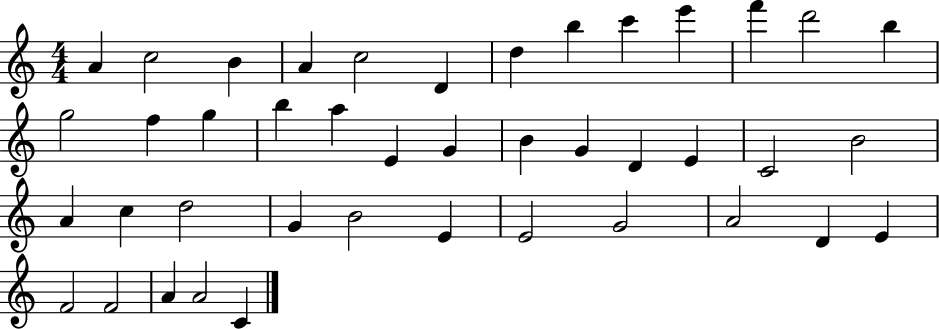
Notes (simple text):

A4/q C5/h B4/q A4/q C5/h D4/q D5/q B5/q C6/q E6/q F6/q D6/h B5/q G5/h F5/q G5/q B5/q A5/q E4/q G4/q B4/q G4/q D4/q E4/q C4/h B4/h A4/q C5/q D5/h G4/q B4/h E4/q E4/h G4/h A4/h D4/q E4/q F4/h F4/h A4/q A4/h C4/q